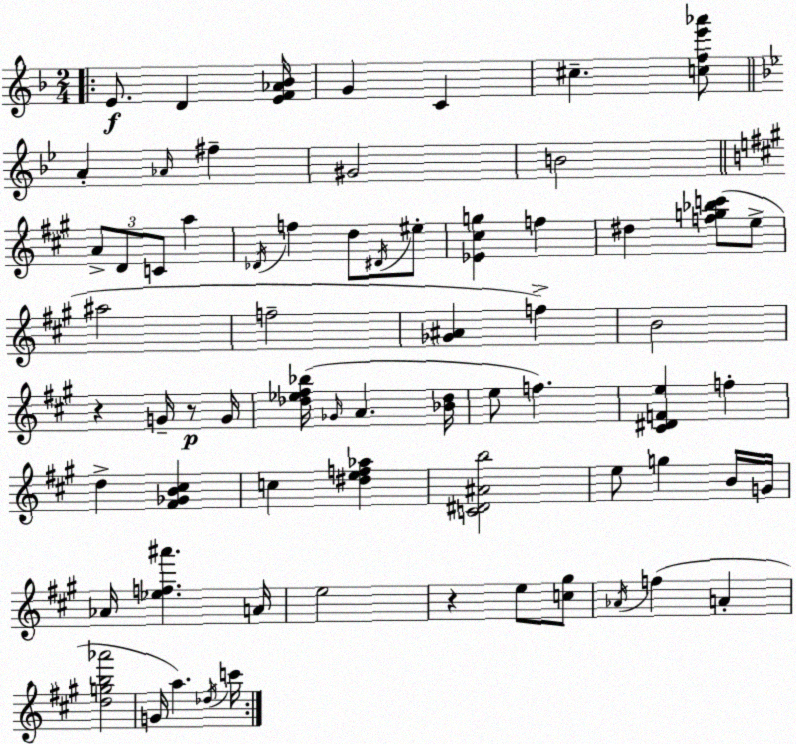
X:1
T:
M:2/4
L:1/8
K:Dm
|: !f!E3/2 D2 [EF_AB]/2 | G2 C2 | !tenuto!^c3 [=cfe'_a'] ||
K:Gm
.A2 {_A/2} !tenuto!^f2 | ^G4 | =B4 ||
K:A
(3!accent!A D =C a2 | {/_D/2} =f2 =d {/^D/2} .^e | [_Ec=g]2 =f2 | ^d2 ([=f=g_b=c'] !accent!e |
^a4 | !tenuto!=f4 | [_G^A]2 !accent!=f2) | B4 |
z2 !tenuto!=G/2 !p!z =G/2 | ([_d_ef_b]/2 {_G/2} A3 [_B_d]/2 | e =f3) | [C^D=Fe]2 .=f2 |
!accent!d2 [F_GBc]2 | =c2 [^de=f_a]2 | [=C^D^Ab]4 | e =g2 B/2 =G/2 |
_A/2 [_e=f^a']3 =A/2 | e4 | z2 e [=cg] | {/_A/2} (=f2 .=A2 |
[d=gb_a']4 | =G/2 a3) {/_d/2} =c'/2 :|